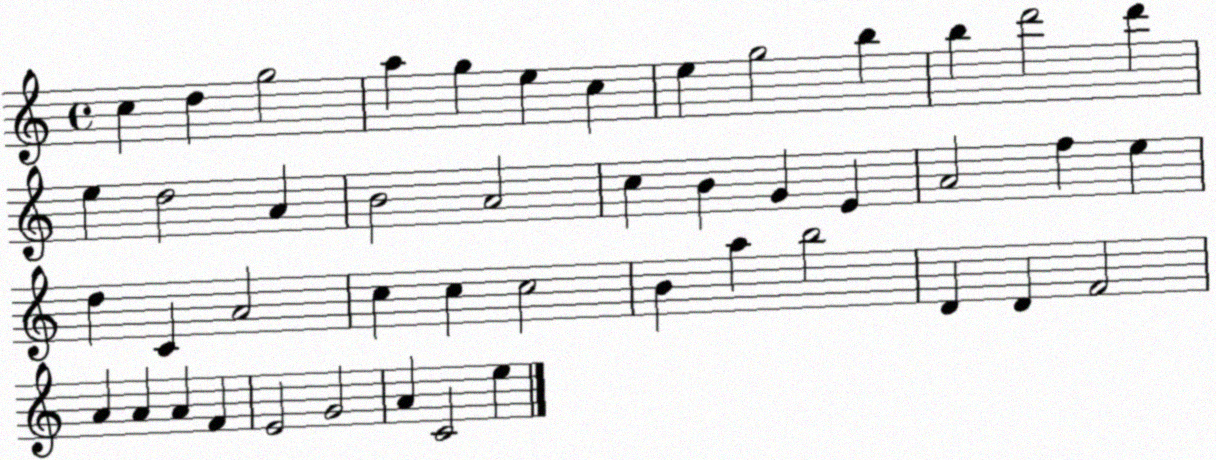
X:1
T:
M:C
L:1/8
K:C
c2 d2 g4 | a2 g2 e2 c2 | e2 g4 b2 | b2 d'4 d'2 |
e2 d4 A2 | B4 A4 | c2 B2 G2 E2 | A4 f2 e2 |
d2 C2 A4 | c2 c2 c4 | B2 a2 b4 | D2 D2 F4 |
A2 A2 A2 F2 | E4 G4 | A2 C4 e2 |]